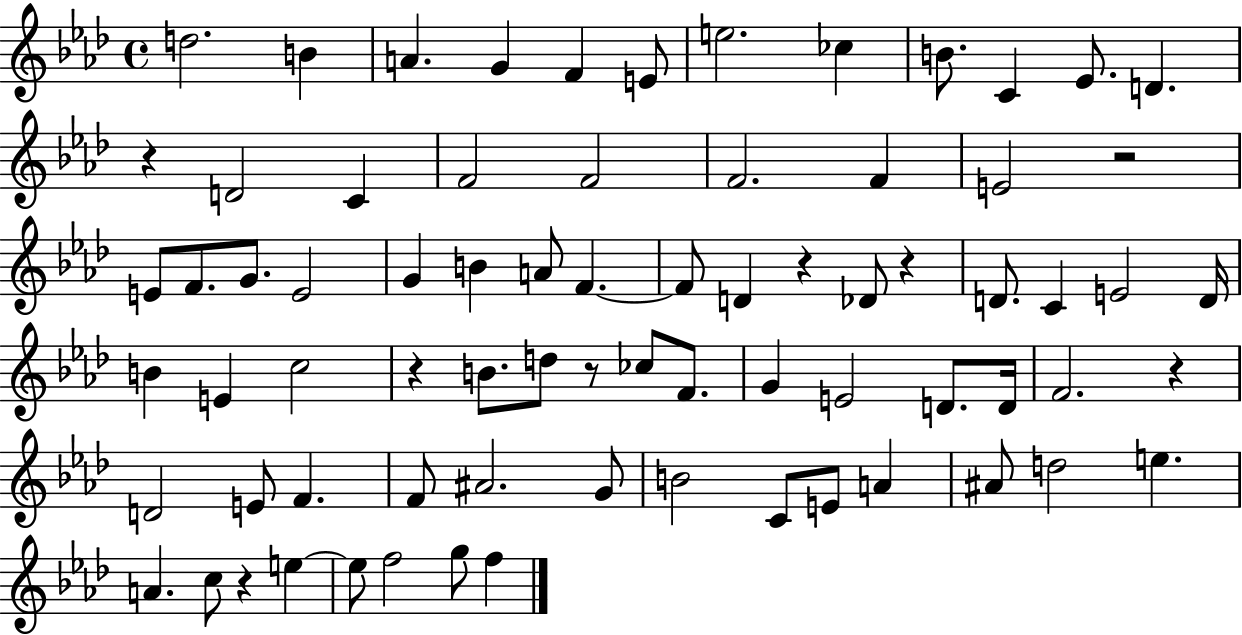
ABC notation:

X:1
T:
M:C
L:1/8
K:Ab
=d6 =B2 | =A3 G2 F2 =E | =e6 _c2 | =B3/2 C2 E3/2 =D3 |
z2 =D4 C2 | F4 F4 | F6 F2 | =E4 z4 |
=E F3/2 G3/2 =E4 | G2 =B2 =A F3- | F =D2 z2 _D z2 | =D3/2 C2 =E4 =D/2 |
=B2 =E2 c4 | z2 =B3/2 =d z _c F3/2 | G2 =E4 =D3/2 =D/2 | F6 z2 |
=D4 =E F3 | F ^A6 G | =B4 C =E =A2 | ^A =d4 =e3 |
=A3 c z2 =e2- | =e f4 g f2 |]